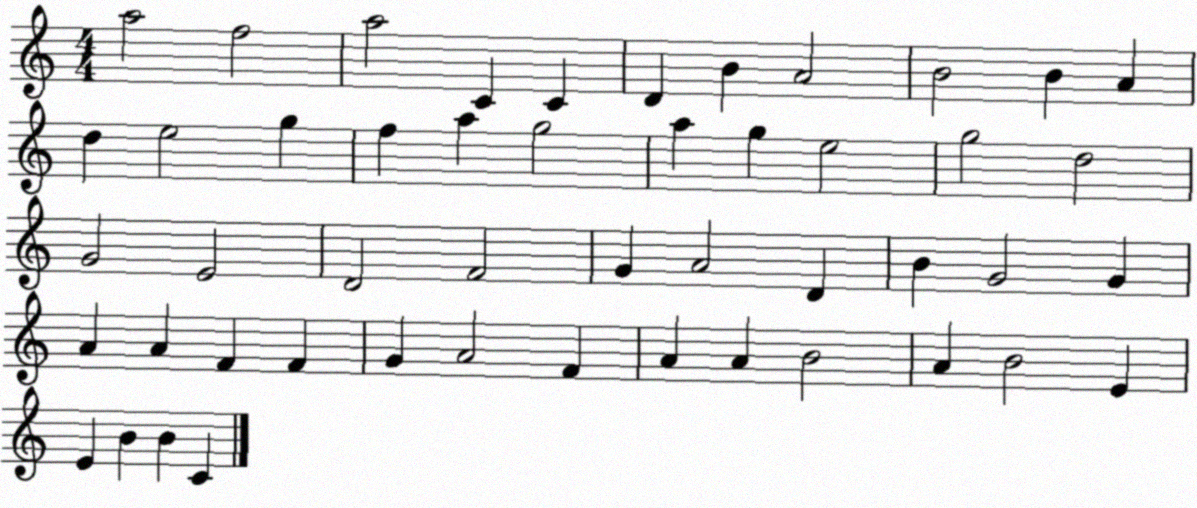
X:1
T:
M:4/4
L:1/8
K:C
a4 f4 | a4 C2 C2 | D2 B2 A4 | B4 B2 A2 |
d2 e4 g2 | f2 a2 g4 | a2 g2 e4 | g4 d4 |
G4 E4 | D4 F4 | G2 A4 D2 | B2 G4 G2 |
A2 A2 F2 F2 | G2 A4 F2 | A2 A2 B4 | A2 B4 E2 |
E2 B2 B2 C2 |]